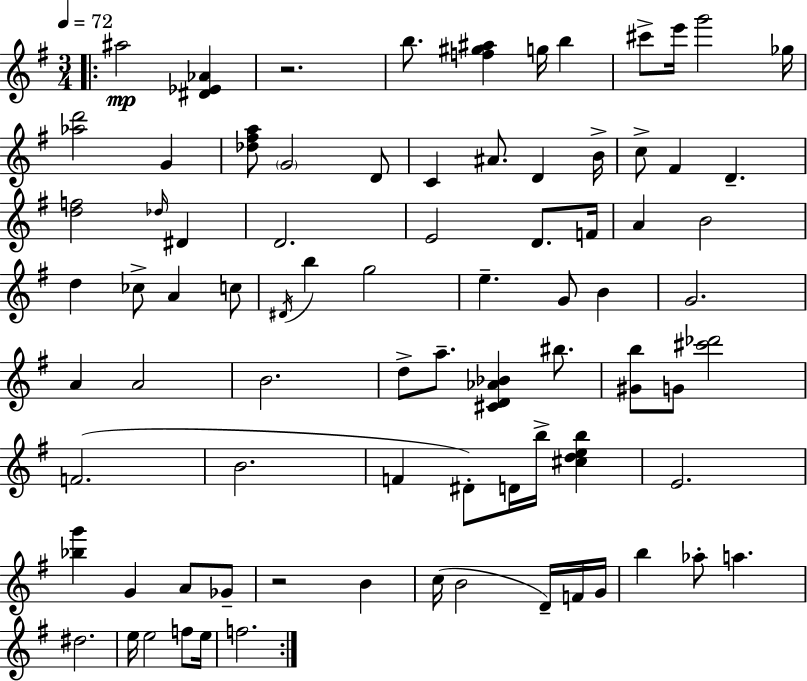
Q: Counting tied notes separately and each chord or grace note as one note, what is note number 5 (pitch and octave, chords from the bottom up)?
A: G5